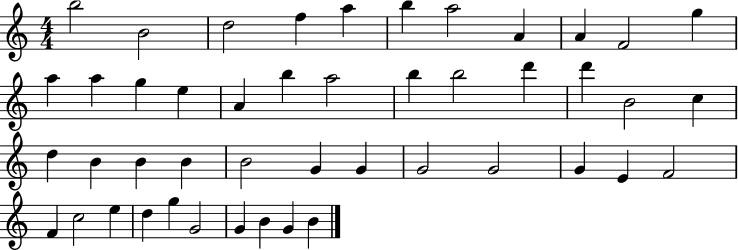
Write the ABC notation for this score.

X:1
T:
M:4/4
L:1/8
K:C
b4 B4 | d4 f2 a2 | b2 a4 A2 | A2 F4 g2 |
a2 a2 g2 e2 | A2 b2 a4 | b2 b4 d'2 | d'2 B4 c2 |
d2 B2 B2 B2 | B4 G2 G2 | G4 G4 | G2 E2 F4 |
F2 c4 e2 | d2 g2 G4 | G2 B2 G2 B2 |]